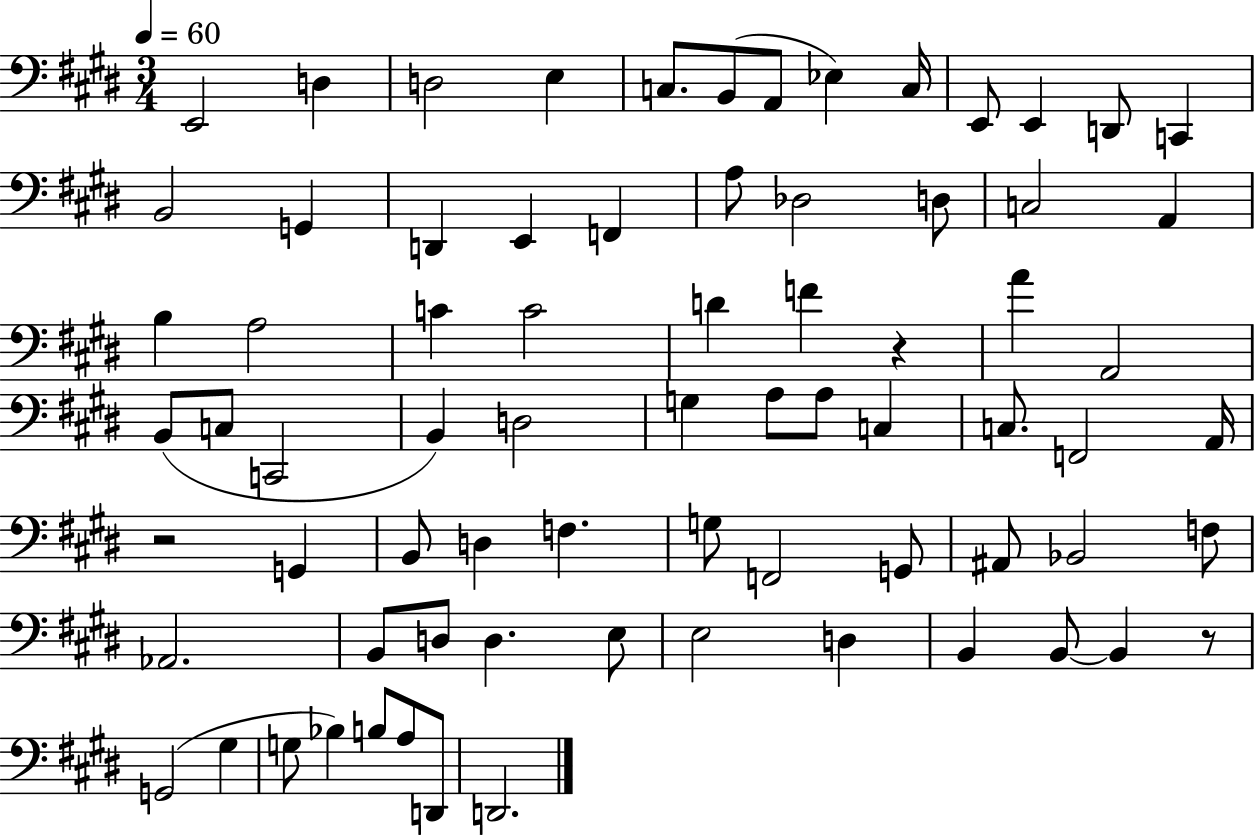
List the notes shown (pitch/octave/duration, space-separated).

E2/h D3/q D3/h E3/q C3/e. B2/e A2/e Eb3/q C3/s E2/e E2/q D2/e C2/q B2/h G2/q D2/q E2/q F2/q A3/e Db3/h D3/e C3/h A2/q B3/q A3/h C4/q C4/h D4/q F4/q R/q A4/q A2/h B2/e C3/e C2/h B2/q D3/h G3/q A3/e A3/e C3/q C3/e. F2/h A2/s R/h G2/q B2/e D3/q F3/q. G3/e F2/h G2/e A#2/e Bb2/h F3/e Ab2/h. B2/e D3/e D3/q. E3/e E3/h D3/q B2/q B2/e B2/q R/e G2/h G#3/q G3/e Bb3/q B3/e A3/e D2/e D2/h.